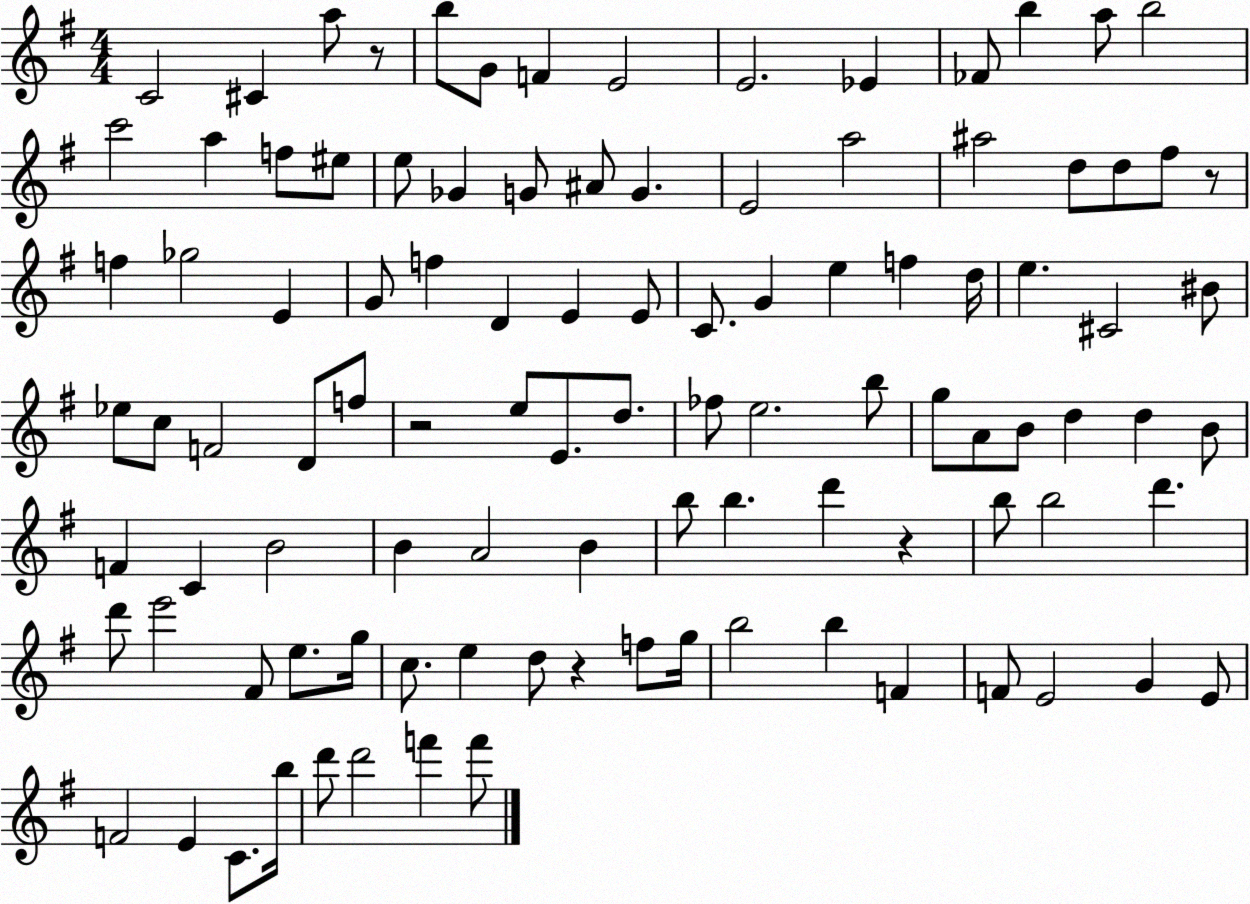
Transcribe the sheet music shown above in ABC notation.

X:1
T:
M:4/4
L:1/8
K:G
C4 ^C2 a z | b G =F2 E4 | E6 _E2 | _F b2 a b4 |
c'4 a2 =f ^e | e _G2 =G ^A =G3 | E4 a4 | ^a4 d d f z |
=f2 _g4 E2 | G =f2 D2 E2 E | C3/2 G2 e2 =f2 d/2 | e3 ^C4 ^B |
_e c =F4 D =f | z4 e E3/2 d3/2 | _f e6 b | g A B d2 d2 B |
=F2 C2 B4 | B2 A4 B2 | b b3 d'2 z2 | b b4 d'3 |
d' e'4 F e3/2 g/2 | c3/2 e2 d z2 =f g/2 | b4 b2 =F2 | =F E4 G2 E |
=F4 E2 C3/2 b/2 | d' d'4 =f'2 =f' |]